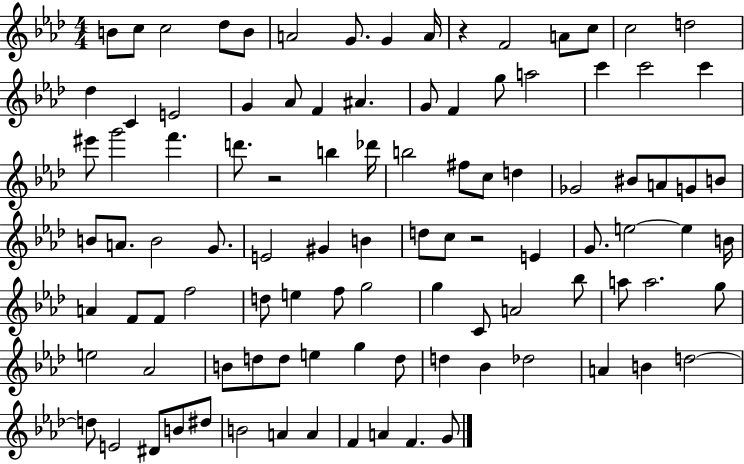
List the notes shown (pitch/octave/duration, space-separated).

B4/e C5/e C5/h Db5/e B4/e A4/h G4/e. G4/q A4/s R/q F4/h A4/e C5/e C5/h D5/h Db5/q C4/q E4/h G4/q Ab4/e F4/q A#4/q. G4/e F4/q G5/e A5/h C6/q C6/h C6/q E#6/e G6/h F6/q. D6/e. R/h B5/q Db6/s B5/h F#5/e C5/e D5/q Gb4/h B#4/e A4/e G4/e B4/e B4/e A4/e. B4/h G4/e. E4/h G#4/q B4/q D5/e C5/e R/h E4/q G4/e. E5/h E5/q B4/s A4/q F4/e F4/e F5/h D5/e E5/q F5/e G5/h G5/q C4/e A4/h Bb5/e A5/e A5/h. G5/e E5/h Ab4/h B4/e D5/e D5/e E5/q G5/q D5/e D5/q Bb4/q Db5/h A4/q B4/q D5/h D5/e E4/h D#4/e B4/e D#5/e B4/h A4/q A4/q F4/q A4/q F4/q. G4/e